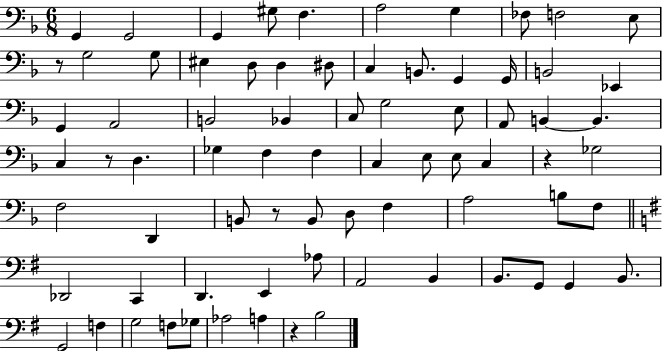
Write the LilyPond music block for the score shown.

{
  \clef bass
  \numericTimeSignature
  \time 6/8
  \key f \major
  g,4 g,2 | g,4 gis8 f4. | a2 g4 | fes8 f2 e8 | \break r8 g2 g8 | eis4 d8 d4 dis8 | c4 b,8. g,4 g,16 | b,2 ees,4 | \break g,4 a,2 | b,2 bes,4 | c8 g2 e8 | a,8 b,4~ b,4. | \break c4 r8 d4. | ges4 f4 f4 | c4 e8 e8 c4 | r4 ges2 | \break f2 d,4 | b,8 r8 b,8 d8 f4 | a2 b8 f8 | \bar "||" \break \key g \major des,2 c,4 | d,4. e,4 aes8 | a,2 b,4 | b,8. g,8 g,4 b,8. | \break g,2 f4 | g2 f8 ges8 | aes2 a4 | r4 b2 | \break \bar "|."
}